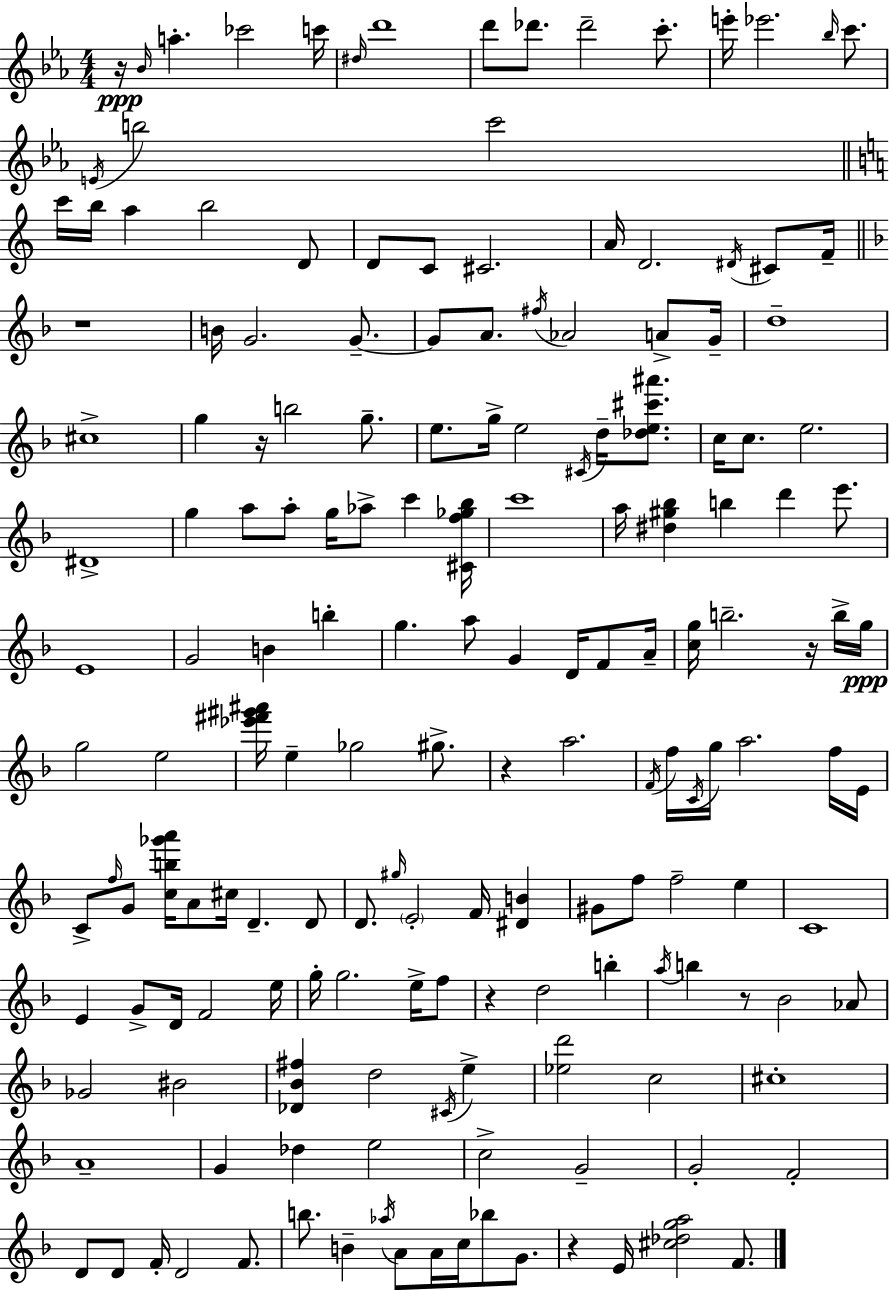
R/s {Bb4/s} A5/q. Cb6/h C6/s {D#5/s} D6/w D6/e Db6/e. Db6/h C6/e. E6/s Eb6/h. {Bb5/s} C6/e. {E4/s} B5/h C6/h C6/s B5/s A5/q B5/h D4/e D4/e C4/e C#4/h. A4/s D4/h. {D#4/s} C#4/e F4/s R/w B4/s G4/h. G4/e. G4/e A4/e. {F#5/s} Ab4/h A4/e G4/s D5/w C#5/w G5/q R/s B5/h G5/e. E5/e. G5/s E5/h {C#4/s} D5/s [Db5,E5,C#6,A#6]/e. C5/s C5/e. E5/h. D#4/w G5/q A5/e A5/e G5/s Ab5/e C6/q [C#4,F5,Gb5,Bb5]/s C6/w A5/s [D#5,G#5,Bb5]/q B5/q D6/q E6/e. E4/w G4/h B4/q B5/q G5/q. A5/e G4/q D4/s F4/e A4/s [C5,G5]/s B5/h. R/s B5/s G5/s G5/h E5/h [Eb6,F#6,G#6,A#6]/s E5/q Gb5/h G#5/e. R/q A5/h. {F4/s} F5/s {C4/s} G5/s A5/h. F5/s E4/s C4/e {F5/s} G4/e [C5,B5,Gb6,A6]/s A4/e C#5/s D4/q. D4/e D4/e. {G#5/s} E4/h F4/s [D#4,B4]/q G#4/e F5/e F5/h E5/q C4/w E4/q G4/e D4/s F4/h E5/s G5/s G5/h. E5/s F5/e R/q D5/h B5/q {A5/s} B5/q R/e Bb4/h Ab4/e Gb4/h B#4/h [Db4,Bb4,F#5]/q D5/h {C#4/s} E5/q [Eb5,D6]/h C5/h C#5/w A4/w G4/q Db5/q E5/h C5/h G4/h G4/h F4/h D4/e D4/e F4/s D4/h F4/e. B5/e. B4/q {Ab5/s} A4/e A4/s C5/s Bb5/e G4/e. R/q E4/s [C#5,Db5,G5,A5]/h F4/e.